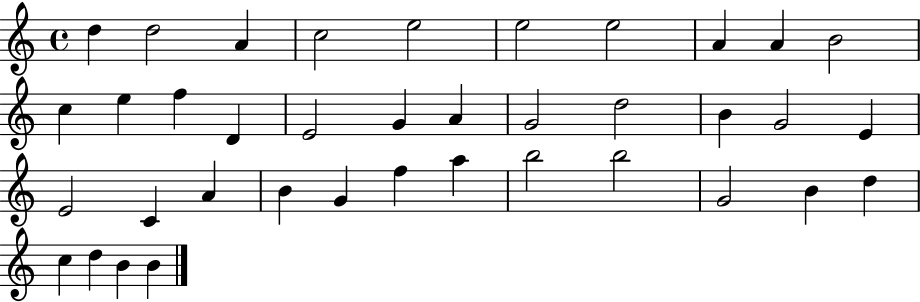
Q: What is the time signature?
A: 4/4